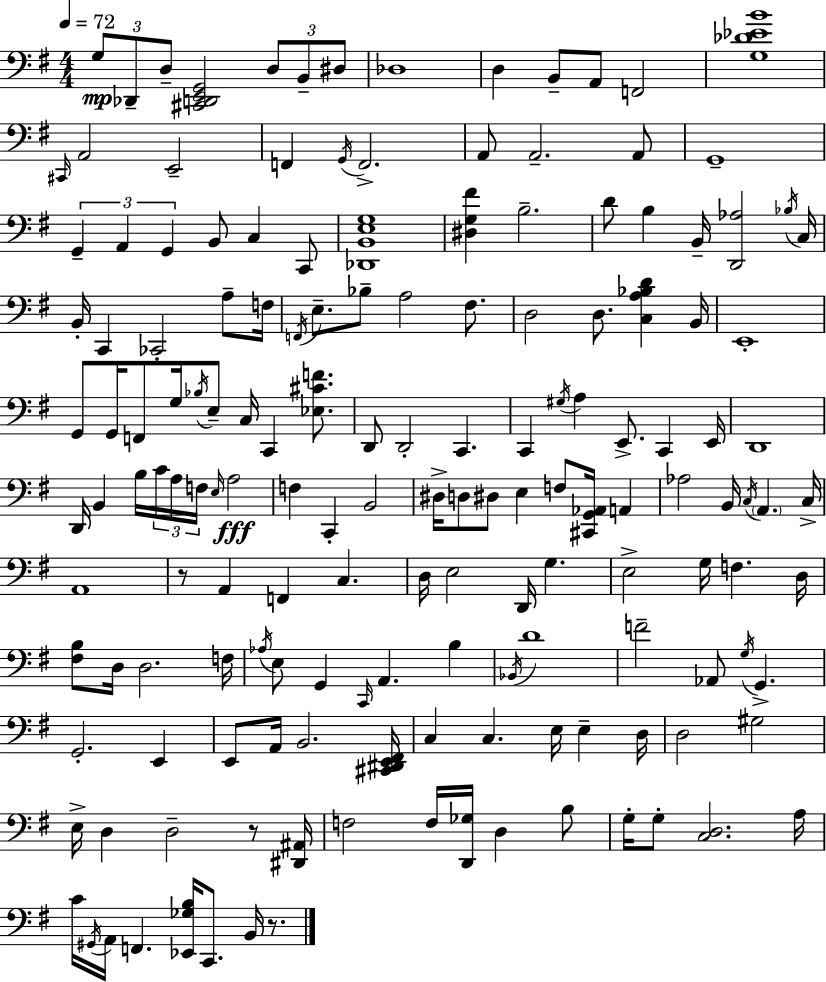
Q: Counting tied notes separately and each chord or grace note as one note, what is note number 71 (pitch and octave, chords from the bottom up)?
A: E2